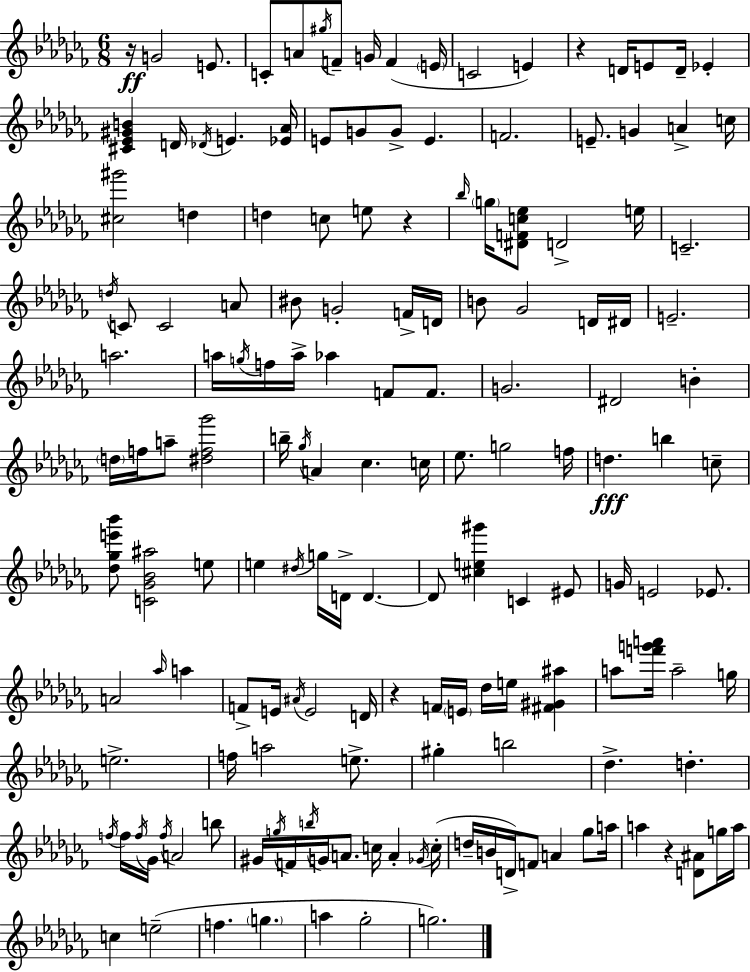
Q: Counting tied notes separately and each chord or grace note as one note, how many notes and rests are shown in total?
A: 159